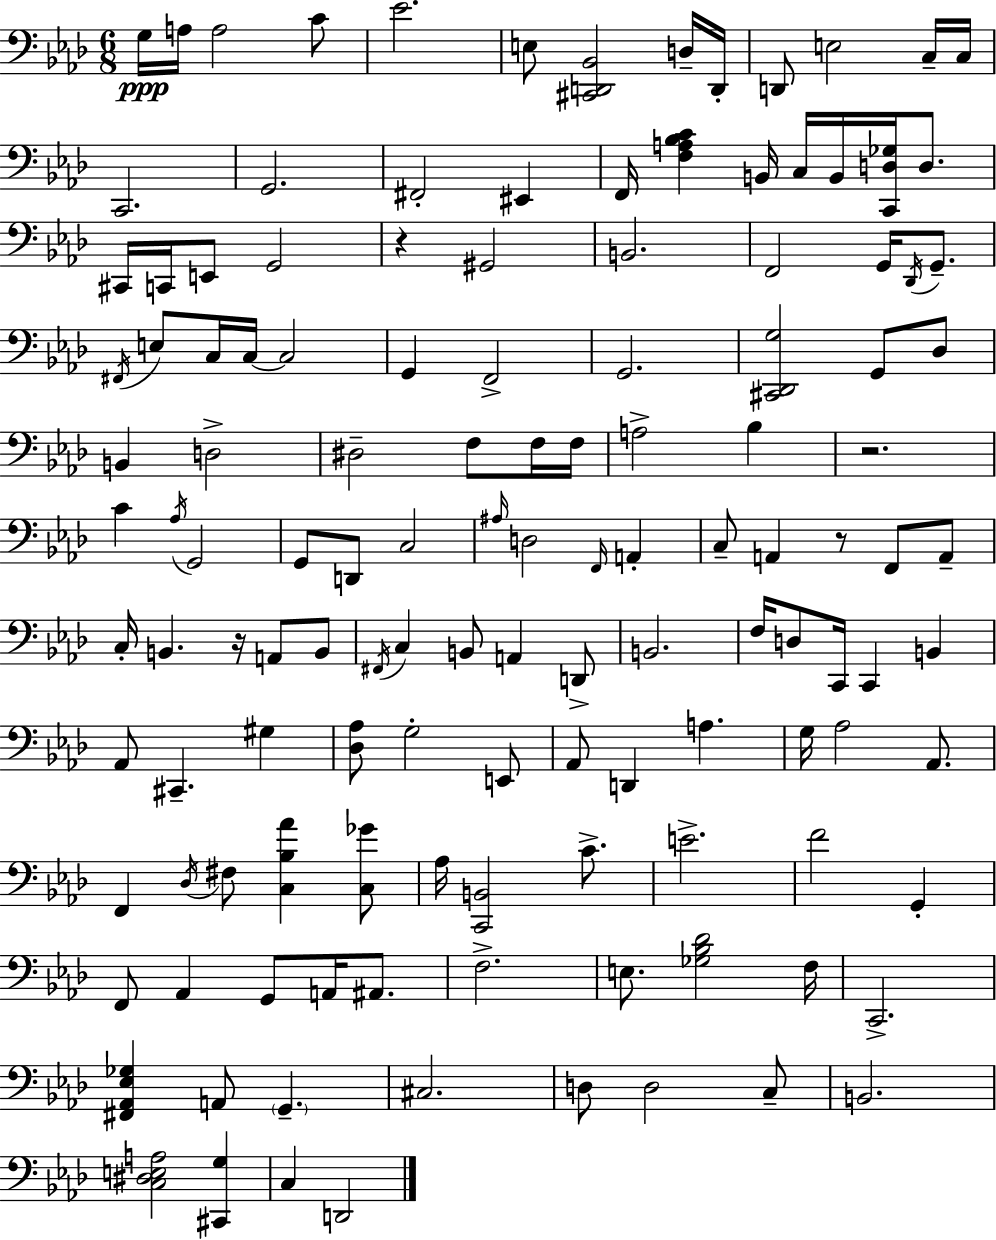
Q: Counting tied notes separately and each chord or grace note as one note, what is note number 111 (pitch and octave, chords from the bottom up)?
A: F3